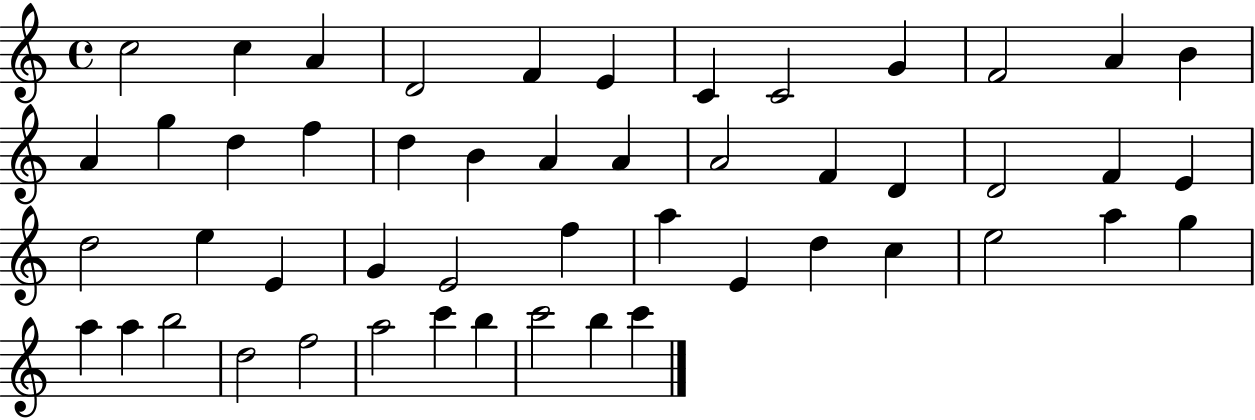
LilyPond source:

{
  \clef treble
  \time 4/4
  \defaultTimeSignature
  \key c \major
  c''2 c''4 a'4 | d'2 f'4 e'4 | c'4 c'2 g'4 | f'2 a'4 b'4 | \break a'4 g''4 d''4 f''4 | d''4 b'4 a'4 a'4 | a'2 f'4 d'4 | d'2 f'4 e'4 | \break d''2 e''4 e'4 | g'4 e'2 f''4 | a''4 e'4 d''4 c''4 | e''2 a''4 g''4 | \break a''4 a''4 b''2 | d''2 f''2 | a''2 c'''4 b''4 | c'''2 b''4 c'''4 | \break \bar "|."
}